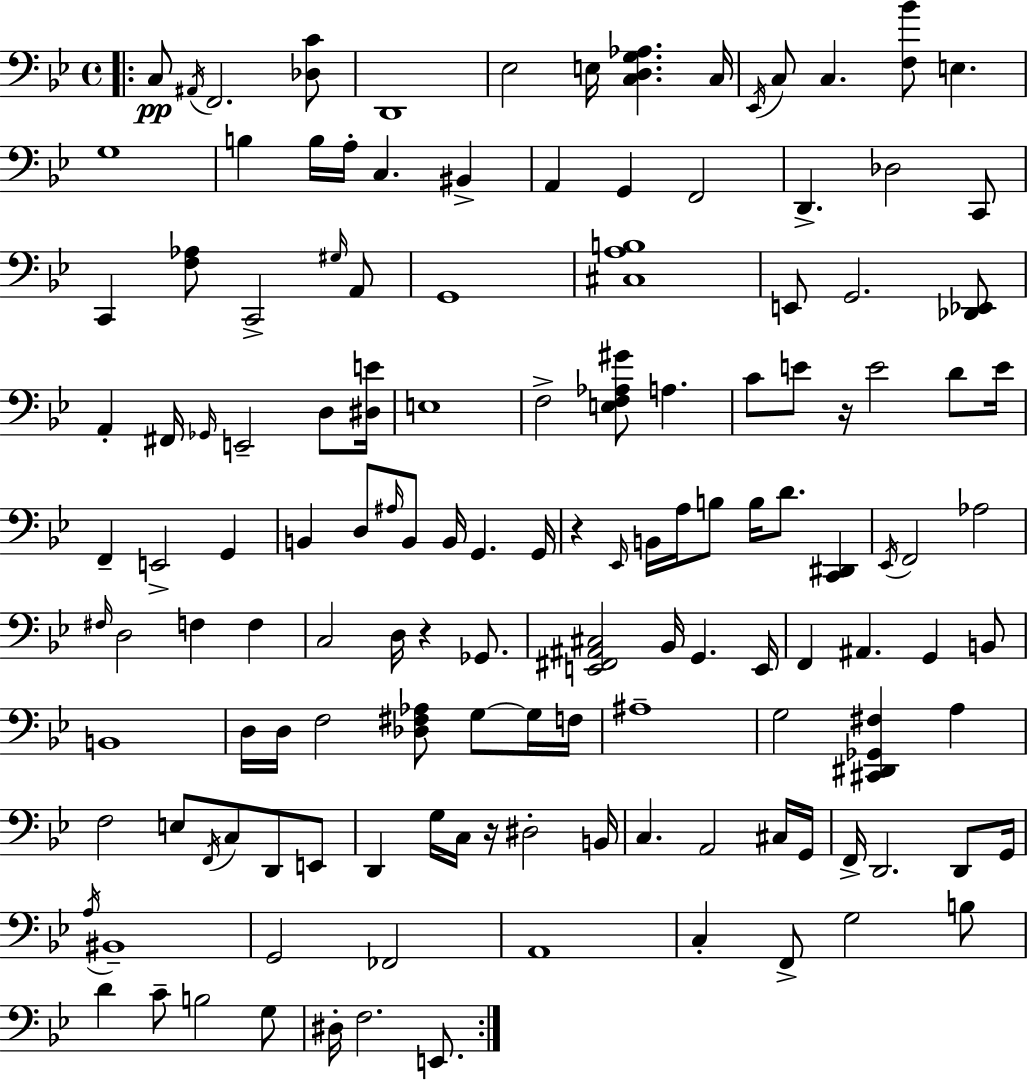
{
  \clef bass
  \time 4/4
  \defaultTimeSignature
  \key g \minor
  \repeat volta 2 { \bar ".|:" c8\pp \acciaccatura { ais,16 } f,2. <des c'>8 | d,1 | ees2 e16 <c d g aes>4. c16 | \acciaccatura { ees,16 } c8 c4. <f bes'>8 e4. | \break g1 | b4 b16 a16-. c4. bis,4-> | a,4 g,4 f,2 | d,4.-> des2 c,8 | \break c,4 <f aes>8 c,2-> \grace { gis16 } a,8 | g,1 | <cis a b>1 | e,8 g,2. <des, ees,>8 | \break a,4-. fis,16 \grace { ges,16 } e,2-- d8 <dis e'>16 | e1 | f2-> <e f aes gis'>8 a4. | c'8 e'8 r16 e'2 d'8 e'16 | \break f,4-- e,2-> g,4 | b,4 d8 \grace { ais16 } b,8 b,16 g,4. g,16 | r4 \grace { ees,16 } b,16 a16 b8 b16 d'8. <c, dis,>4 | \acciaccatura { ees,16 } f,2 aes2 | \break \grace { fis16 } d2 f4 f4 | c2 d16 r4 ges,8. | <e, fis, ais, cis>2 bes,16 g,4. e,16 | f,4 ais,4. g,4 b,8 | \break b,1 | d16 d16 f2 <des fis aes>8 g8~ g16 f16 | ais1-- | g2 <cis, dis, ges, fis>4 a4 | \break f2 e8 \acciaccatura { f,16 } c8 d,8 e,8 | d,4 g16 c16 r16 dis2-. b,16 | c4. a,2 cis16 g,16 | f,16-> d,2. d,8 g,16 | \break \acciaccatura { a16 } bis,1-- | g,2 fes,2 | a,1 | c4-. f,8-> g2 b8 | \break d'4 c'8-- b2 g8 | dis16-. f2. e,8. | }
}